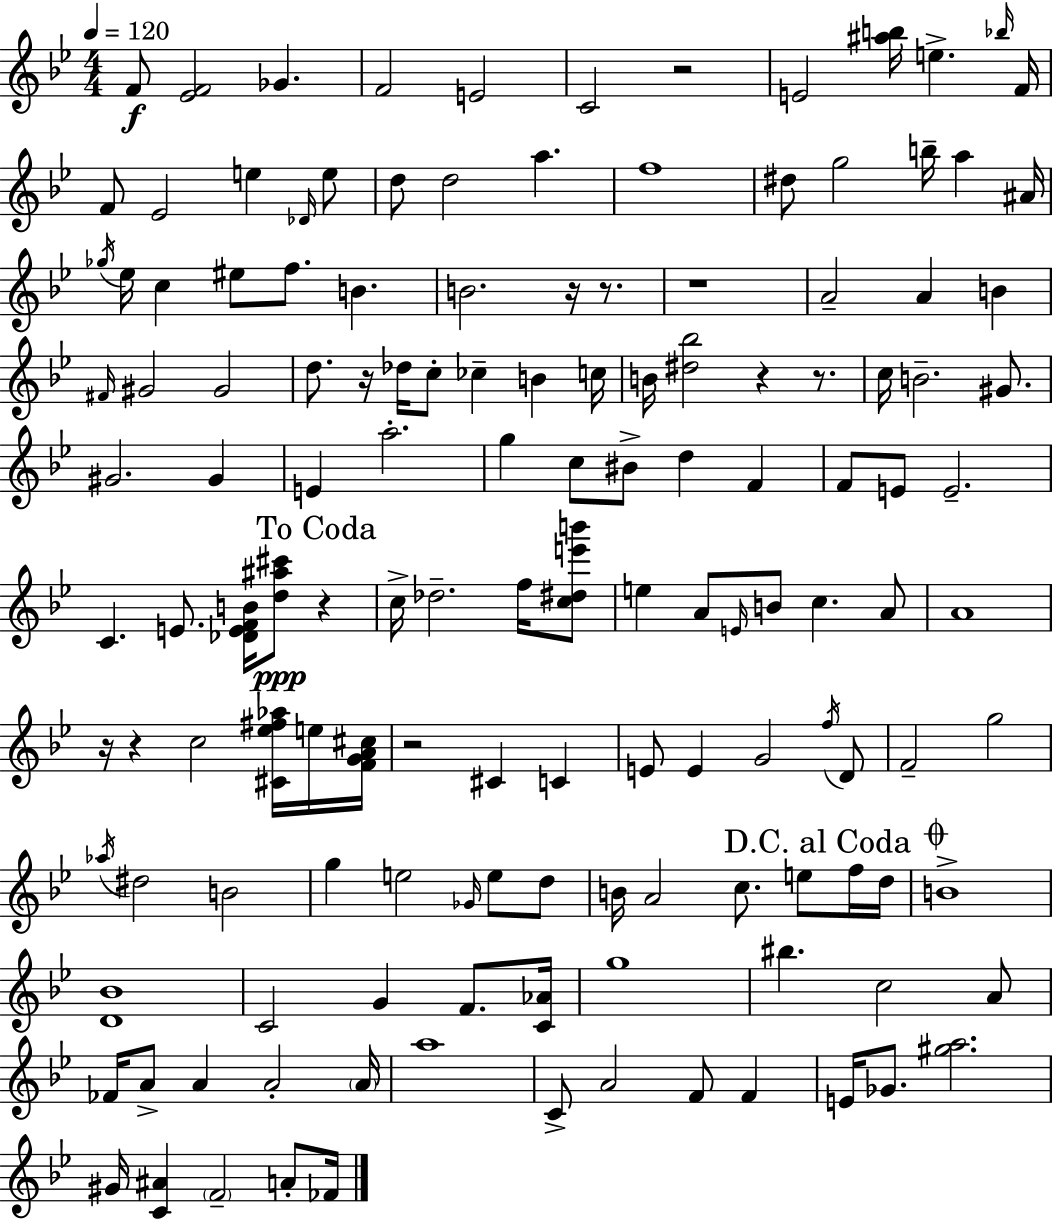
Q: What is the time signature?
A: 4/4